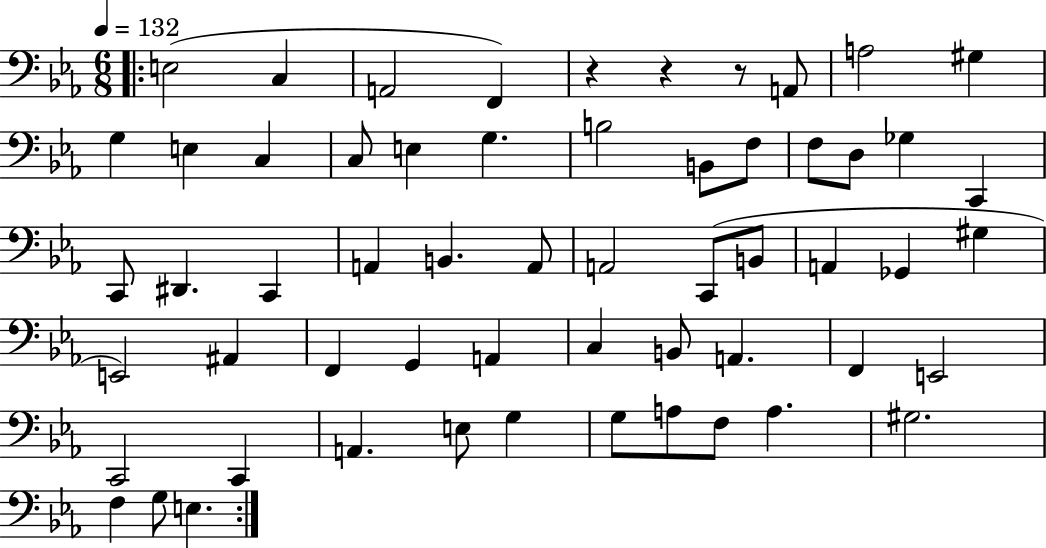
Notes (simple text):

E3/h C3/q A2/h F2/q R/q R/q R/e A2/e A3/h G#3/q G3/q E3/q C3/q C3/e E3/q G3/q. B3/h B2/e F3/e F3/e D3/e Gb3/q C2/q C2/e D#2/q. C2/q A2/q B2/q. A2/e A2/h C2/e B2/e A2/q Gb2/q G#3/q E2/h A#2/q F2/q G2/q A2/q C3/q B2/e A2/q. F2/q E2/h C2/h C2/q A2/q. E3/e G3/q G3/e A3/e F3/e A3/q. G#3/h. F3/q G3/e E3/q.